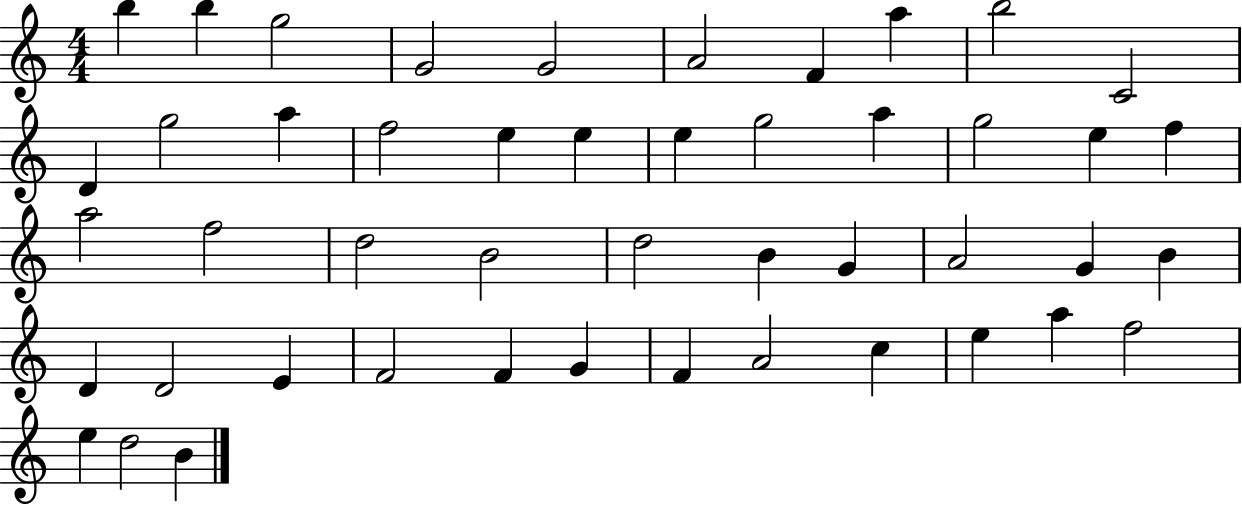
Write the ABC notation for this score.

X:1
T:
M:4/4
L:1/8
K:C
b2 b2 g4 | G4 G4 | A4 F2 a2 | b4 C4 |
D2 g4 a2 | f4 e2 e2 | e2 g4 a2 | g4 e2 f2 |
a4 f4 | d4 B4 | d4 B2 G2 | A4 G2 B2 |
D2 D4 E2 | F4 F2 G2 | F2 A4 c2 | e2 a2 f4 |
e2 d4 B2 |]